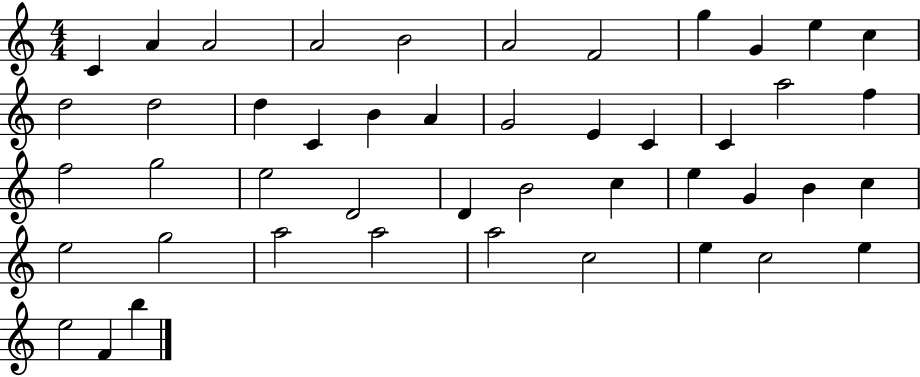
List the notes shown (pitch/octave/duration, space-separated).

C4/q A4/q A4/h A4/h B4/h A4/h F4/h G5/q G4/q E5/q C5/q D5/h D5/h D5/q C4/q B4/q A4/q G4/h E4/q C4/q C4/q A5/h F5/q F5/h G5/h E5/h D4/h D4/q B4/h C5/q E5/q G4/q B4/q C5/q E5/h G5/h A5/h A5/h A5/h C5/h E5/q C5/h E5/q E5/h F4/q B5/q